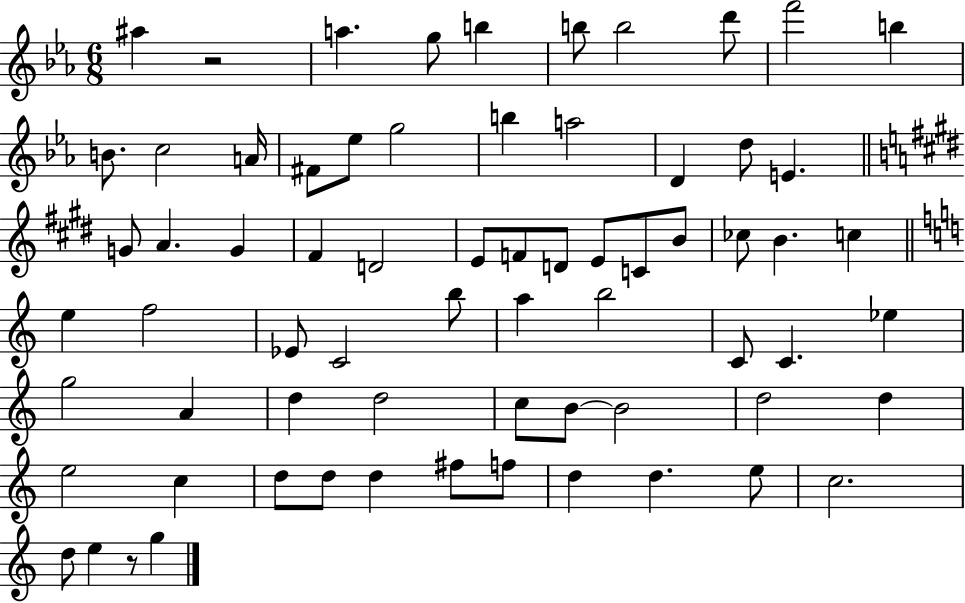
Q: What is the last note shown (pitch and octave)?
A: G5